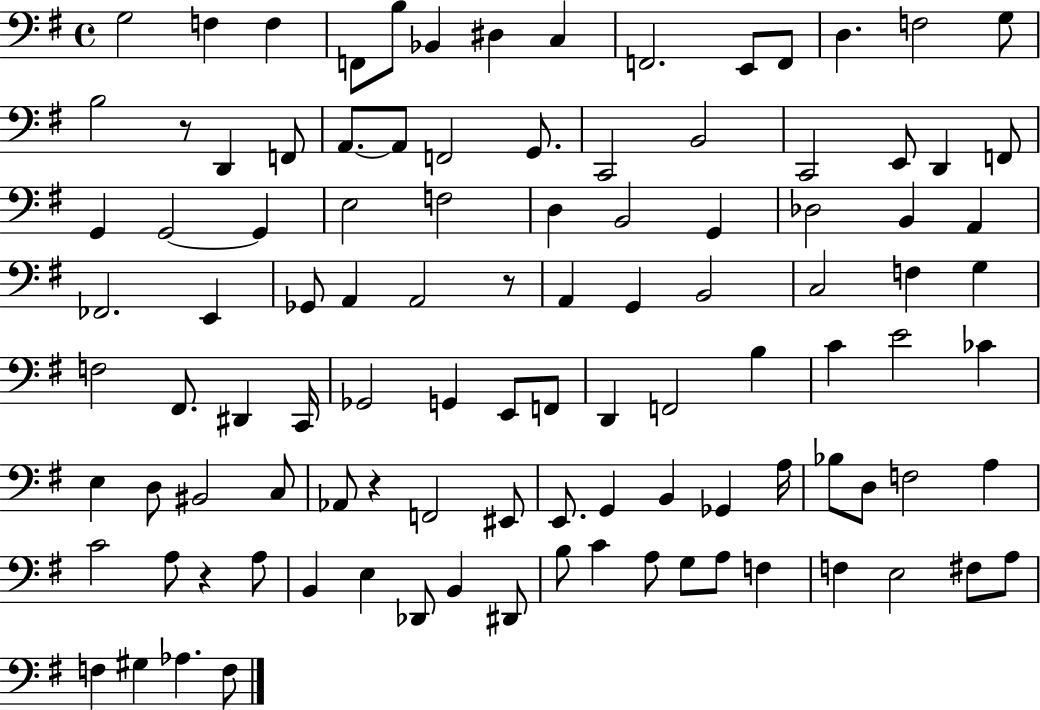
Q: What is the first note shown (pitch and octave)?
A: G3